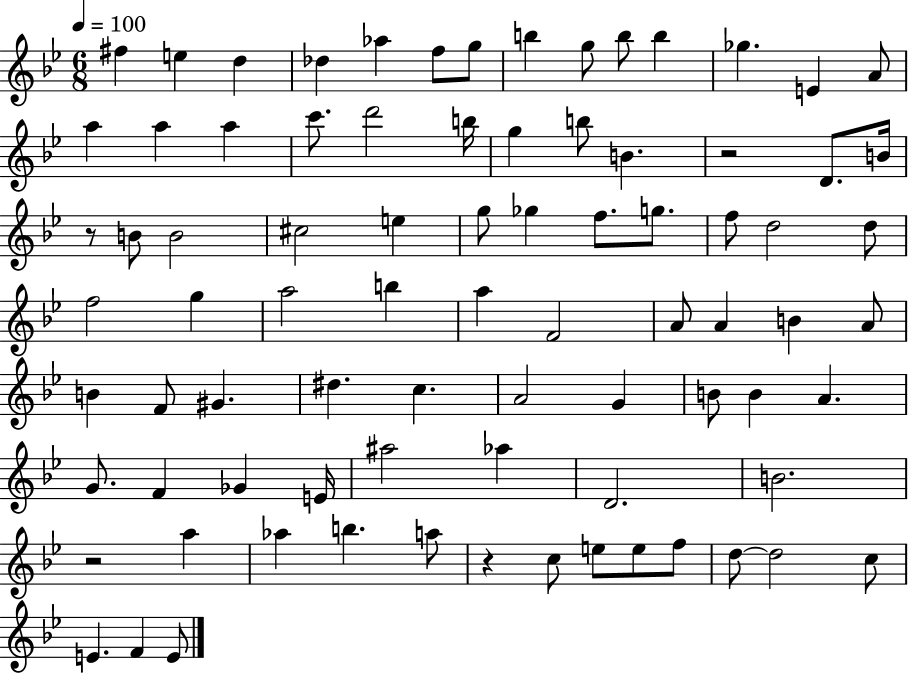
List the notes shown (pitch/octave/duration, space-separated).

F#5/q E5/q D5/q Db5/q Ab5/q F5/e G5/e B5/q G5/e B5/e B5/q Gb5/q. E4/q A4/e A5/q A5/q A5/q C6/e. D6/h B5/s G5/q B5/e B4/q. R/h D4/e. B4/s R/e B4/e B4/h C#5/h E5/q G5/e Gb5/q F5/e. G5/e. F5/e D5/h D5/e F5/h G5/q A5/h B5/q A5/q F4/h A4/e A4/q B4/q A4/e B4/q F4/e G#4/q. D#5/q. C5/q. A4/h G4/q B4/e B4/q A4/q. G4/e. F4/q Gb4/q E4/s A#5/h Ab5/q D4/h. B4/h. R/h A5/q Ab5/q B5/q. A5/e R/q C5/e E5/e E5/e F5/e D5/e D5/h C5/e E4/q. F4/q E4/e